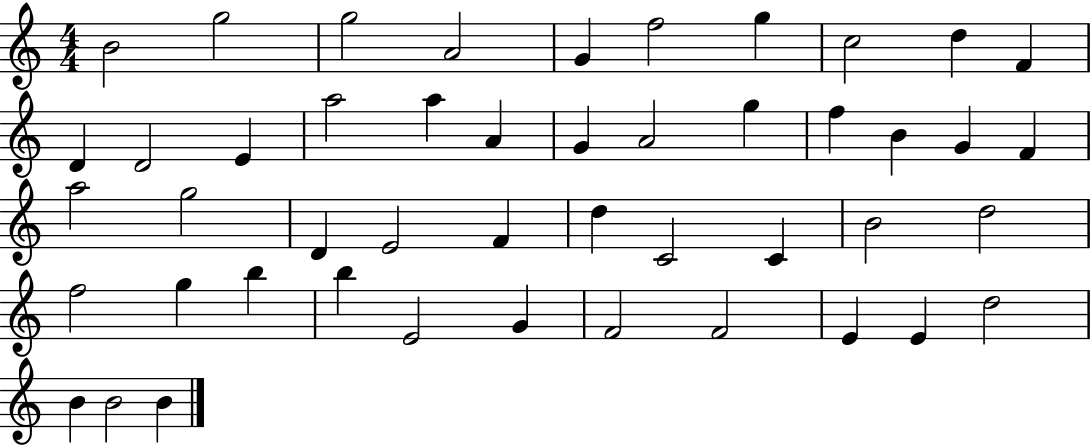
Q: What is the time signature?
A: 4/4